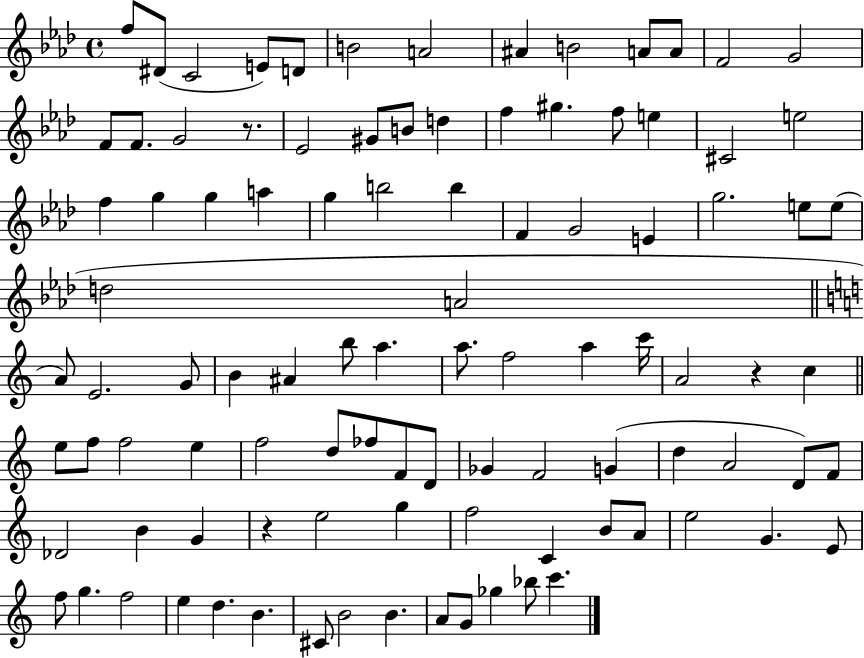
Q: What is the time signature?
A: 4/4